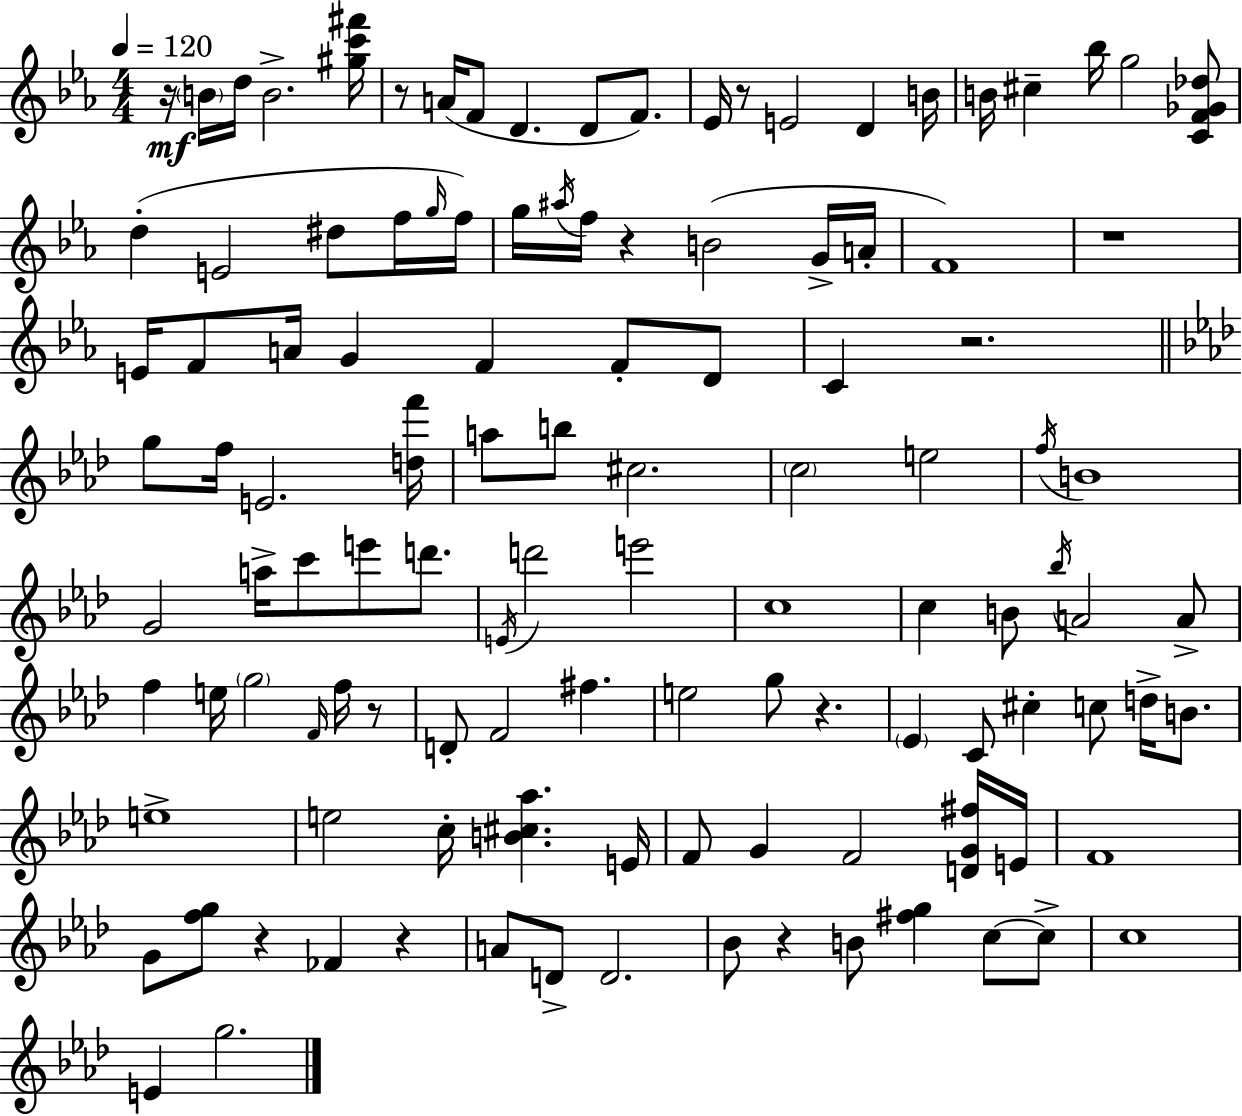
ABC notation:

X:1
T:
M:4/4
L:1/8
Q:1/4=120
K:Cm
!mf!z/2 =B/2 d/2 !accent!=B6 [^gc'^f']/2 | z (=A/2 F D3 D F3/2) | E/2 z =E4 D2 =B/2 | =B/2 !tenuto!^c2 _b/2 g4 [=CF_G_d] |
(.d2 =E4 ^d f/2 {g/2} f/2) | g/2 {/^a/2} f/2 z2 (=B4 !accent!G/2 .=A/2 | F8) | z8 |
=E/2 F =A/2 G2 F2 .F D | C2 z6 ||
K:Fm
g f/2 =E6 [=df']/2 | =a =b ^c6 | c4 =e4 | {/f/2} =B8 |
G4 !accent!=a/2 c' =e' =d'3/2 | {/=E/2} =d'4 =e'4 | c8 | c2 =B {/_b/2} =A4 !accent!=A |
f2 =e/2 g4 {F/2} f/2 z | .=D F4 ^f3 | =e4 g z3 | E2 C .^c2 =c !accent!=d/2 =B3/2 |
!accent!=e8 | =e4 .c/2 [=B^ca]3 =E/2 | F G2 F4 [=DG^f]/2 =E/2 | F8 |
G [fg] z2 _F2 z2 | =A !accent!=D =D6 | B z2 =B [^fg]2 c- !accent!c | c8 |
=E2 g6 |]